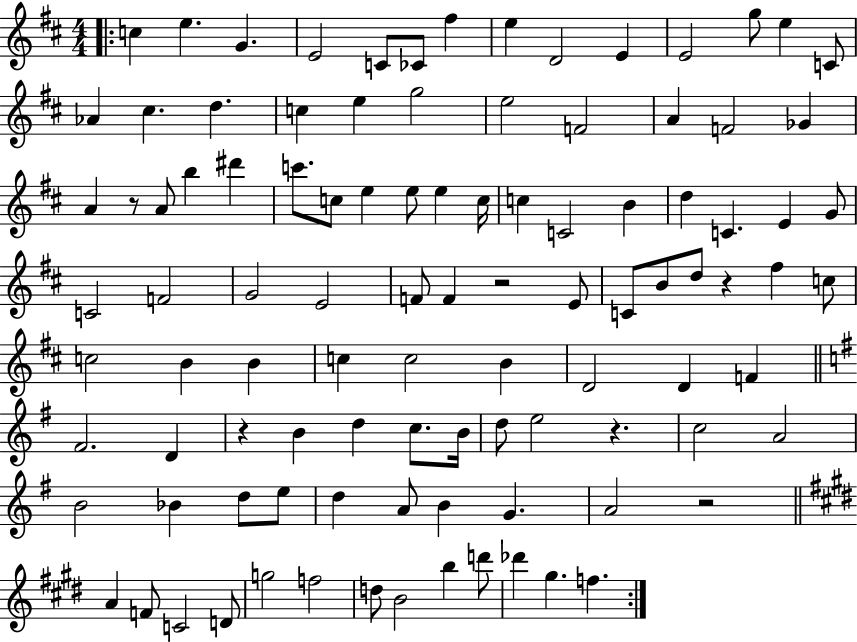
X:1
T:
M:4/4
L:1/8
K:D
|: =c2 e3 G3 | E4 =C _C f2 | e2 D4 E2 | E4 g e2 =C |
_A2 c3 d3 | =c2 e2 g4 | e4 =F4 | A2 =F4 _G2 |
A2 z A b2 ^d'2 | =c'3/2 =c e2 e e2 =c/2 | =c2 =C4 B2 | d2 =C3 E2 G |
=C4 =F4 | G4 E4 | =F =F2 z4 E | =C B d z2 f2 =c |
=c4 B2 B2 | =c2 =c4 B2 | D4 D2 =F2 ||
K:G
F6 D2 | z2 B2 d2 c3/2 B/2 | d e4 z3 | c4 A4 |
B4 _B2 d e | d2 A B2 G3 | A4 z4 ||
K:E
A2 =F =C4 =D | =g4 =f4 | =d B4 b2 =d' | _d'2 g3 =f3 :|